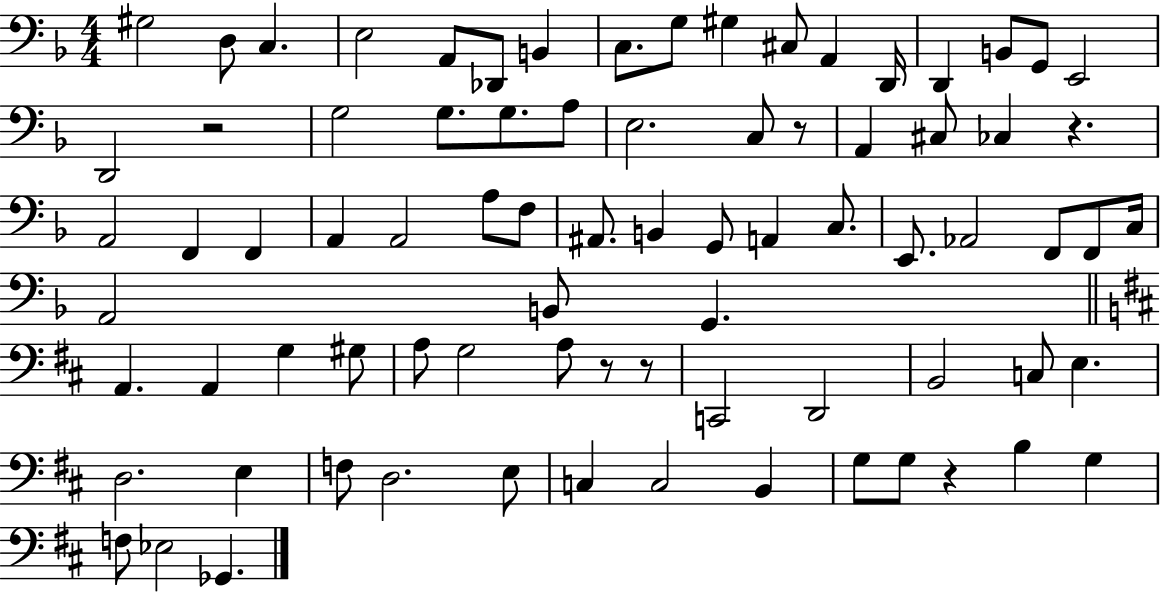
G#3/h D3/e C3/q. E3/h A2/e Db2/e B2/q C3/e. G3/e G#3/q C#3/e A2/q D2/s D2/q B2/e G2/e E2/h D2/h R/h G3/h G3/e. G3/e. A3/e E3/h. C3/e R/e A2/q C#3/e Cb3/q R/q. A2/h F2/q F2/q A2/q A2/h A3/e F3/e A#2/e. B2/q G2/e A2/q C3/e. E2/e. Ab2/h F2/e F2/e C3/s A2/h B2/e G2/q. A2/q. A2/q G3/q G#3/e A3/e G3/h A3/e R/e R/e C2/h D2/h B2/h C3/e E3/q. D3/h. E3/q F3/e D3/h. E3/e C3/q C3/h B2/q G3/e G3/e R/q B3/q G3/q F3/e Eb3/h Gb2/q.